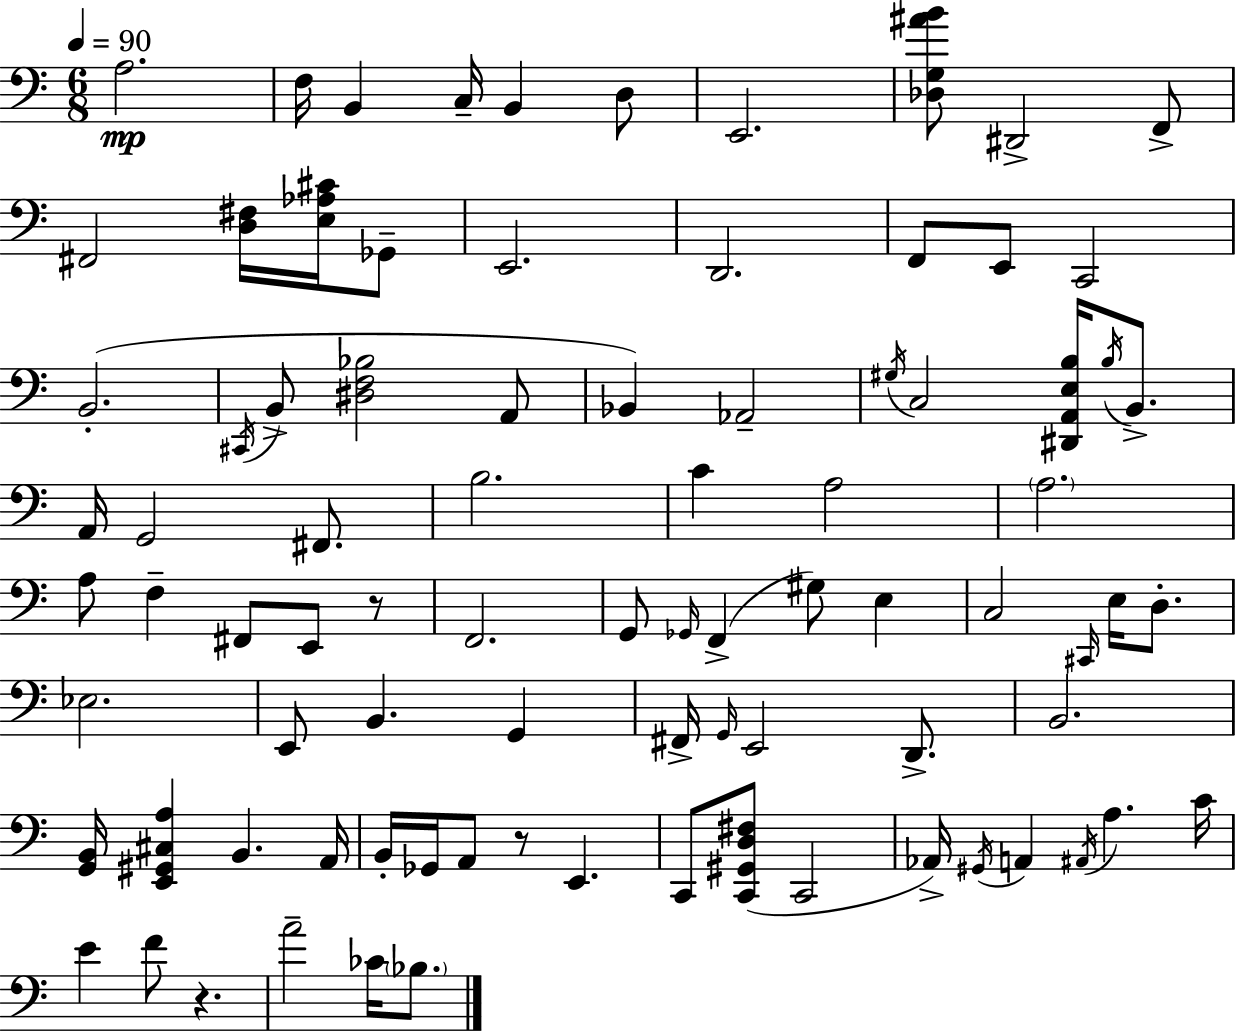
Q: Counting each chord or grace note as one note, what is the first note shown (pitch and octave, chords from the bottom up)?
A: A3